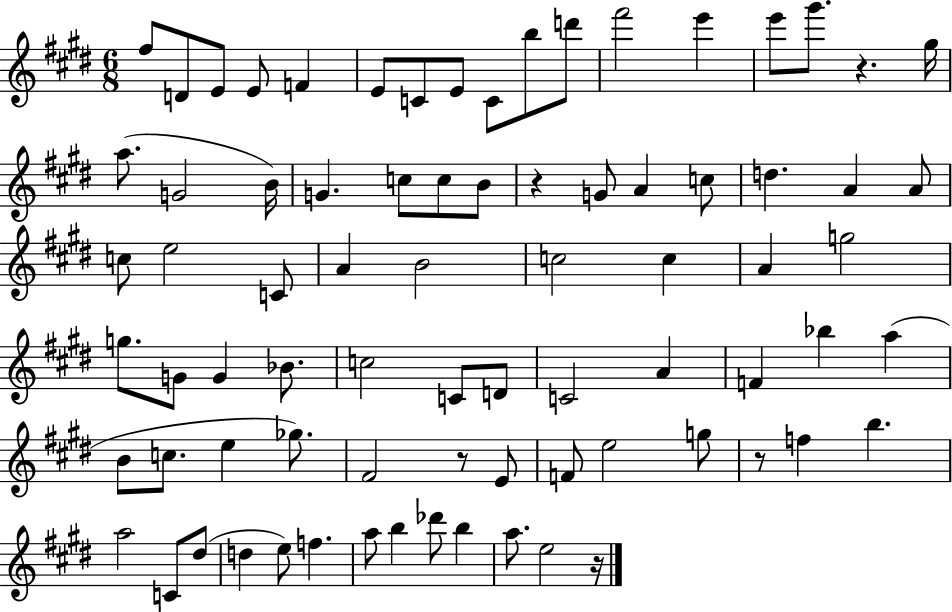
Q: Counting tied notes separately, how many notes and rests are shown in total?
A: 78